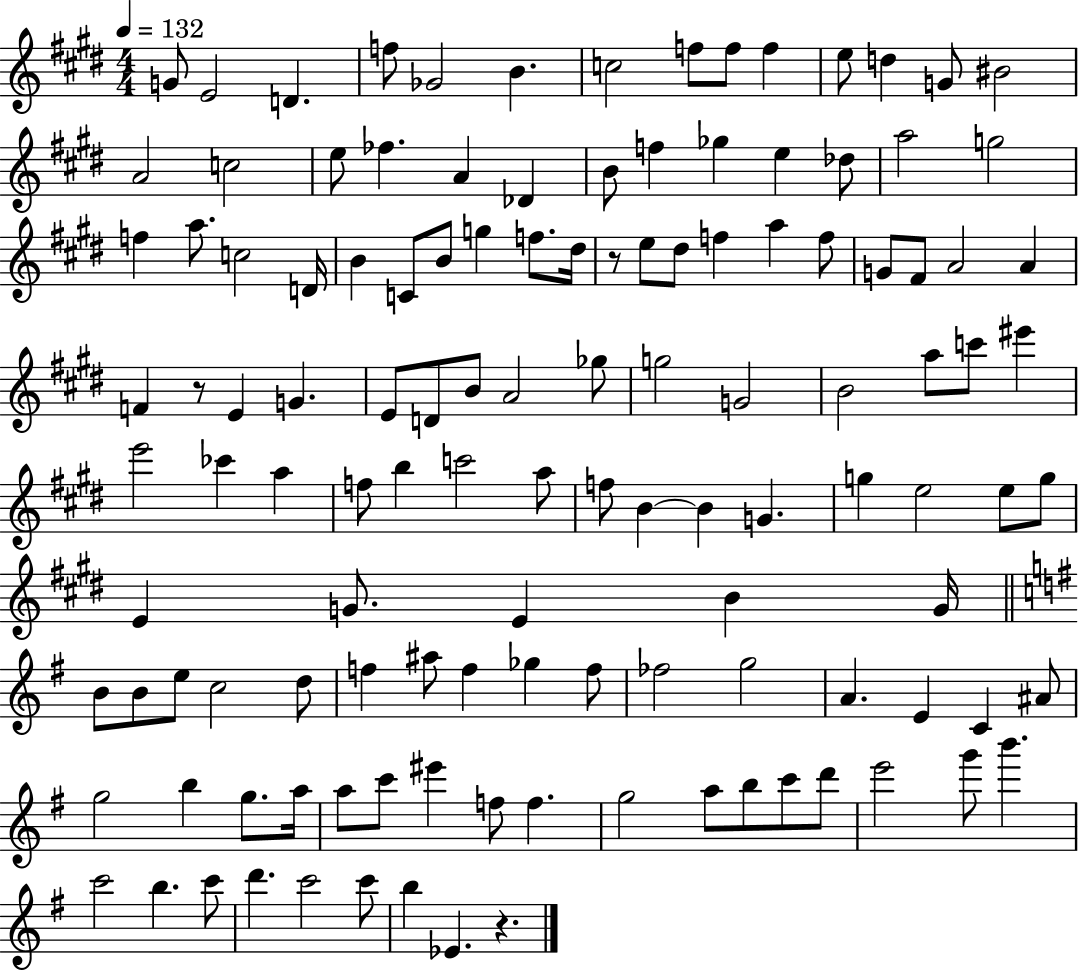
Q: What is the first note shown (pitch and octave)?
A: G4